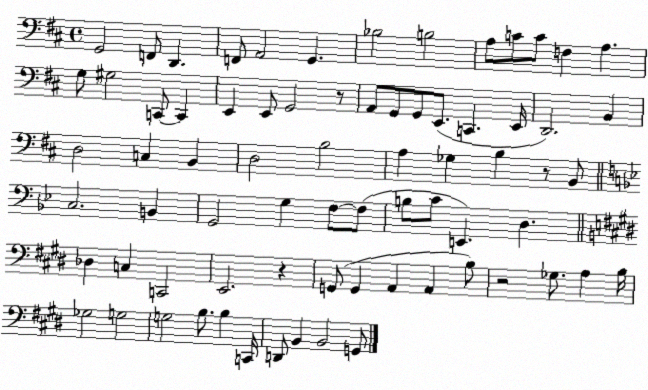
X:1
T:
M:C
L:1/8
K:D clef=bass
G,,4 =F,, D,,3 | =F,, A,,4 G,,3 | _B,4 =B,4 | A, =C =C =F,2 A,3 |
G, ^G,4 =C,,- =C,,2 | E,,2 E,, G,,4 z | A,, G,, G,, (E,,3/2 =C,,3 E,,/2 | D,,6) B,,2 |
D,4 =C,2 B,,2 | D,4 B,4 | A,2 _G,2 B,2 z B,, ||
K:Gm clef=bass
C,6 =B,,2 | G,,4 G,2 F,- (F, | =B, C =E,,3) D,3 ||
K:E clef=bass
_D,2 =C,2 =C,,4 | E,,6 z2 | (=G,, =G,,2 A,,2 A,,2 B,) | z4 _G,3/2 A,2 B,/2 |
_G,4 =G,4 | =G,4 B,3/2 B,2 =C,,/2 | =D,, B,,2 B,,4 =G,, |]